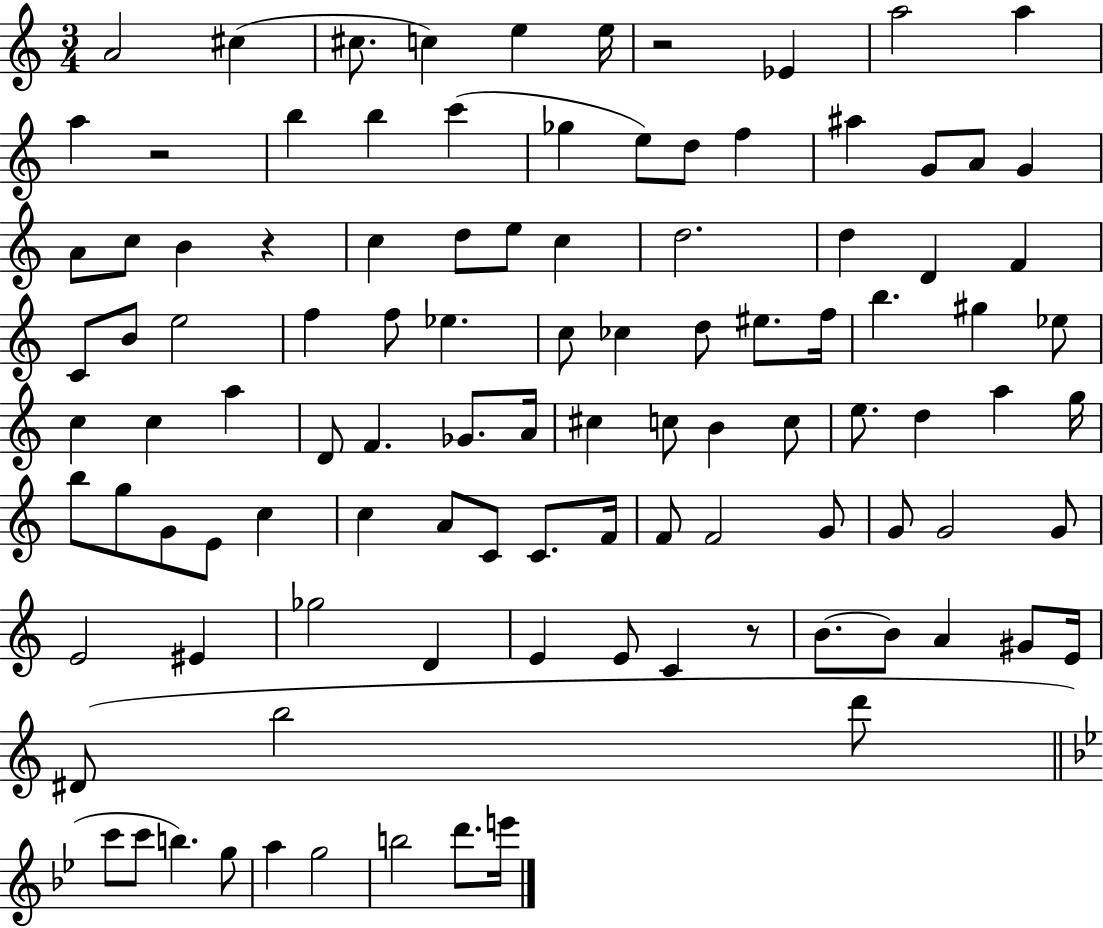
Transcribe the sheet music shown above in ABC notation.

X:1
T:
M:3/4
L:1/8
K:C
A4 (^c2 | ^c3/2 =c2) e2 e/2 | z4 _E2 | a4 a2 |
a2 z4 | b2 b2 (c'2 | _g2 e) d f2 | ^a2 G =A G2 |
A c B2 z2 | c2 d e c2 | d6 | d2 D2 F2 |
C B e4 | f2 f _e3 | c _c2 d ^e3/2 f/2 | b3 ^g2 _e |
c2 c2 a2 | D F3 _G3/2 A/2 | ^c2 =c B2 =c | e3/2 d2 a2 g/2 |
b g G E c2 | c2 A C C3/2 F/2 | F F4 G | G G4 G |
E4 ^E2 | _g4 D2 | E2 E C2 z | B3/2- B A2 ^G E/2 |
(^D b4 =d' ||
K:Bb
c' c' =b3) g | a2 g4 | =b4 d'3/2 =e'/2 |]